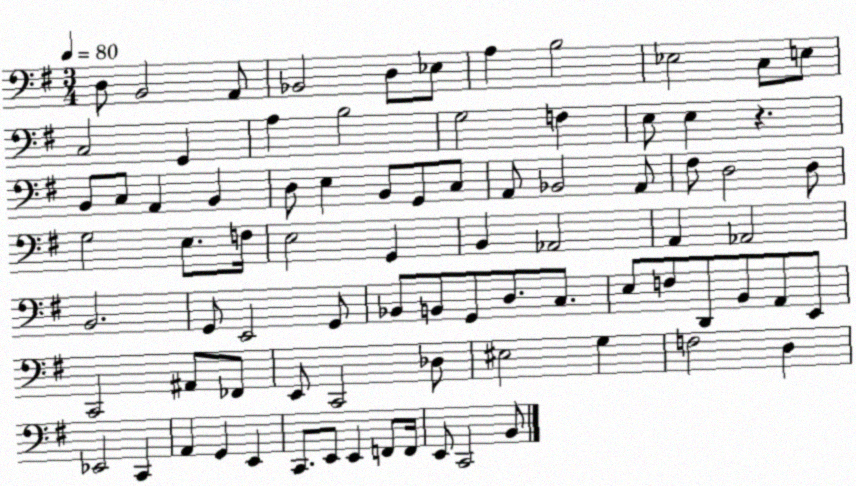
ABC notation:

X:1
T:
M:3/4
L:1/8
Q:1/4=80
K:G clef=bass
D, B,,4 A,, | _B,,4 D, _E, | A,2 B,4 | _E,4 C, =E, |
C,4 G,,2 | A,2 B,4 | G,4 =F,2 | E, E,2 z3 |
B,, C, A,,2 B,,2 | D, E,2 B,, G,, C, | A,, _B,,4 A,, | F, D,4 D, |
G,4 E,3/2 =F,/2 | E,4 G,,2 | B,,2 _A,,4 | A,,2 _A,,4 |
B,,6 | G,, E,,4 G,, | _B,, =B,, G,, D,3/2 C,3/2 | E, =F, D,, B,, A,, E,, |
C,,4 ^A,, _F,, | E,, C,,4 _D, | ^E,4 G,2 | =F,4 D,2 |
_E,,4 C,,2 | A,,2 G,,2 E,,2 | C,,3/2 E,, E,,2 =F,, =F,,/2 | E,, C,,4 B,, |]